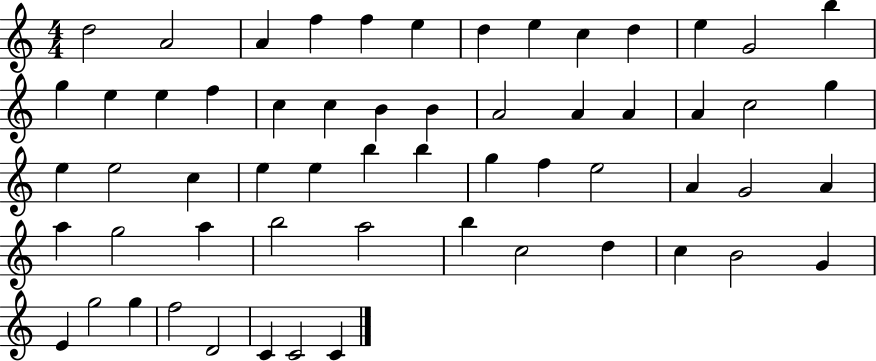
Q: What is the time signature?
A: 4/4